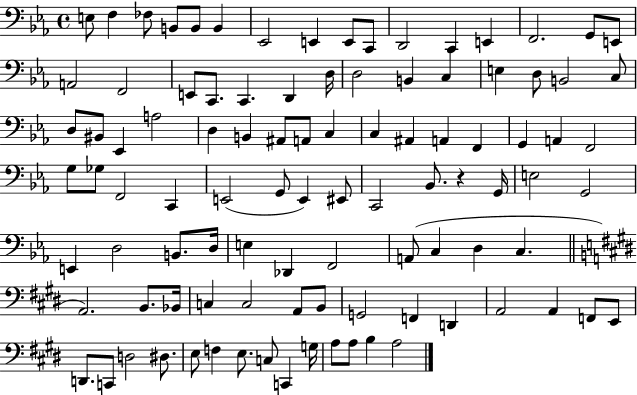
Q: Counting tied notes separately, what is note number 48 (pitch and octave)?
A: Gb3